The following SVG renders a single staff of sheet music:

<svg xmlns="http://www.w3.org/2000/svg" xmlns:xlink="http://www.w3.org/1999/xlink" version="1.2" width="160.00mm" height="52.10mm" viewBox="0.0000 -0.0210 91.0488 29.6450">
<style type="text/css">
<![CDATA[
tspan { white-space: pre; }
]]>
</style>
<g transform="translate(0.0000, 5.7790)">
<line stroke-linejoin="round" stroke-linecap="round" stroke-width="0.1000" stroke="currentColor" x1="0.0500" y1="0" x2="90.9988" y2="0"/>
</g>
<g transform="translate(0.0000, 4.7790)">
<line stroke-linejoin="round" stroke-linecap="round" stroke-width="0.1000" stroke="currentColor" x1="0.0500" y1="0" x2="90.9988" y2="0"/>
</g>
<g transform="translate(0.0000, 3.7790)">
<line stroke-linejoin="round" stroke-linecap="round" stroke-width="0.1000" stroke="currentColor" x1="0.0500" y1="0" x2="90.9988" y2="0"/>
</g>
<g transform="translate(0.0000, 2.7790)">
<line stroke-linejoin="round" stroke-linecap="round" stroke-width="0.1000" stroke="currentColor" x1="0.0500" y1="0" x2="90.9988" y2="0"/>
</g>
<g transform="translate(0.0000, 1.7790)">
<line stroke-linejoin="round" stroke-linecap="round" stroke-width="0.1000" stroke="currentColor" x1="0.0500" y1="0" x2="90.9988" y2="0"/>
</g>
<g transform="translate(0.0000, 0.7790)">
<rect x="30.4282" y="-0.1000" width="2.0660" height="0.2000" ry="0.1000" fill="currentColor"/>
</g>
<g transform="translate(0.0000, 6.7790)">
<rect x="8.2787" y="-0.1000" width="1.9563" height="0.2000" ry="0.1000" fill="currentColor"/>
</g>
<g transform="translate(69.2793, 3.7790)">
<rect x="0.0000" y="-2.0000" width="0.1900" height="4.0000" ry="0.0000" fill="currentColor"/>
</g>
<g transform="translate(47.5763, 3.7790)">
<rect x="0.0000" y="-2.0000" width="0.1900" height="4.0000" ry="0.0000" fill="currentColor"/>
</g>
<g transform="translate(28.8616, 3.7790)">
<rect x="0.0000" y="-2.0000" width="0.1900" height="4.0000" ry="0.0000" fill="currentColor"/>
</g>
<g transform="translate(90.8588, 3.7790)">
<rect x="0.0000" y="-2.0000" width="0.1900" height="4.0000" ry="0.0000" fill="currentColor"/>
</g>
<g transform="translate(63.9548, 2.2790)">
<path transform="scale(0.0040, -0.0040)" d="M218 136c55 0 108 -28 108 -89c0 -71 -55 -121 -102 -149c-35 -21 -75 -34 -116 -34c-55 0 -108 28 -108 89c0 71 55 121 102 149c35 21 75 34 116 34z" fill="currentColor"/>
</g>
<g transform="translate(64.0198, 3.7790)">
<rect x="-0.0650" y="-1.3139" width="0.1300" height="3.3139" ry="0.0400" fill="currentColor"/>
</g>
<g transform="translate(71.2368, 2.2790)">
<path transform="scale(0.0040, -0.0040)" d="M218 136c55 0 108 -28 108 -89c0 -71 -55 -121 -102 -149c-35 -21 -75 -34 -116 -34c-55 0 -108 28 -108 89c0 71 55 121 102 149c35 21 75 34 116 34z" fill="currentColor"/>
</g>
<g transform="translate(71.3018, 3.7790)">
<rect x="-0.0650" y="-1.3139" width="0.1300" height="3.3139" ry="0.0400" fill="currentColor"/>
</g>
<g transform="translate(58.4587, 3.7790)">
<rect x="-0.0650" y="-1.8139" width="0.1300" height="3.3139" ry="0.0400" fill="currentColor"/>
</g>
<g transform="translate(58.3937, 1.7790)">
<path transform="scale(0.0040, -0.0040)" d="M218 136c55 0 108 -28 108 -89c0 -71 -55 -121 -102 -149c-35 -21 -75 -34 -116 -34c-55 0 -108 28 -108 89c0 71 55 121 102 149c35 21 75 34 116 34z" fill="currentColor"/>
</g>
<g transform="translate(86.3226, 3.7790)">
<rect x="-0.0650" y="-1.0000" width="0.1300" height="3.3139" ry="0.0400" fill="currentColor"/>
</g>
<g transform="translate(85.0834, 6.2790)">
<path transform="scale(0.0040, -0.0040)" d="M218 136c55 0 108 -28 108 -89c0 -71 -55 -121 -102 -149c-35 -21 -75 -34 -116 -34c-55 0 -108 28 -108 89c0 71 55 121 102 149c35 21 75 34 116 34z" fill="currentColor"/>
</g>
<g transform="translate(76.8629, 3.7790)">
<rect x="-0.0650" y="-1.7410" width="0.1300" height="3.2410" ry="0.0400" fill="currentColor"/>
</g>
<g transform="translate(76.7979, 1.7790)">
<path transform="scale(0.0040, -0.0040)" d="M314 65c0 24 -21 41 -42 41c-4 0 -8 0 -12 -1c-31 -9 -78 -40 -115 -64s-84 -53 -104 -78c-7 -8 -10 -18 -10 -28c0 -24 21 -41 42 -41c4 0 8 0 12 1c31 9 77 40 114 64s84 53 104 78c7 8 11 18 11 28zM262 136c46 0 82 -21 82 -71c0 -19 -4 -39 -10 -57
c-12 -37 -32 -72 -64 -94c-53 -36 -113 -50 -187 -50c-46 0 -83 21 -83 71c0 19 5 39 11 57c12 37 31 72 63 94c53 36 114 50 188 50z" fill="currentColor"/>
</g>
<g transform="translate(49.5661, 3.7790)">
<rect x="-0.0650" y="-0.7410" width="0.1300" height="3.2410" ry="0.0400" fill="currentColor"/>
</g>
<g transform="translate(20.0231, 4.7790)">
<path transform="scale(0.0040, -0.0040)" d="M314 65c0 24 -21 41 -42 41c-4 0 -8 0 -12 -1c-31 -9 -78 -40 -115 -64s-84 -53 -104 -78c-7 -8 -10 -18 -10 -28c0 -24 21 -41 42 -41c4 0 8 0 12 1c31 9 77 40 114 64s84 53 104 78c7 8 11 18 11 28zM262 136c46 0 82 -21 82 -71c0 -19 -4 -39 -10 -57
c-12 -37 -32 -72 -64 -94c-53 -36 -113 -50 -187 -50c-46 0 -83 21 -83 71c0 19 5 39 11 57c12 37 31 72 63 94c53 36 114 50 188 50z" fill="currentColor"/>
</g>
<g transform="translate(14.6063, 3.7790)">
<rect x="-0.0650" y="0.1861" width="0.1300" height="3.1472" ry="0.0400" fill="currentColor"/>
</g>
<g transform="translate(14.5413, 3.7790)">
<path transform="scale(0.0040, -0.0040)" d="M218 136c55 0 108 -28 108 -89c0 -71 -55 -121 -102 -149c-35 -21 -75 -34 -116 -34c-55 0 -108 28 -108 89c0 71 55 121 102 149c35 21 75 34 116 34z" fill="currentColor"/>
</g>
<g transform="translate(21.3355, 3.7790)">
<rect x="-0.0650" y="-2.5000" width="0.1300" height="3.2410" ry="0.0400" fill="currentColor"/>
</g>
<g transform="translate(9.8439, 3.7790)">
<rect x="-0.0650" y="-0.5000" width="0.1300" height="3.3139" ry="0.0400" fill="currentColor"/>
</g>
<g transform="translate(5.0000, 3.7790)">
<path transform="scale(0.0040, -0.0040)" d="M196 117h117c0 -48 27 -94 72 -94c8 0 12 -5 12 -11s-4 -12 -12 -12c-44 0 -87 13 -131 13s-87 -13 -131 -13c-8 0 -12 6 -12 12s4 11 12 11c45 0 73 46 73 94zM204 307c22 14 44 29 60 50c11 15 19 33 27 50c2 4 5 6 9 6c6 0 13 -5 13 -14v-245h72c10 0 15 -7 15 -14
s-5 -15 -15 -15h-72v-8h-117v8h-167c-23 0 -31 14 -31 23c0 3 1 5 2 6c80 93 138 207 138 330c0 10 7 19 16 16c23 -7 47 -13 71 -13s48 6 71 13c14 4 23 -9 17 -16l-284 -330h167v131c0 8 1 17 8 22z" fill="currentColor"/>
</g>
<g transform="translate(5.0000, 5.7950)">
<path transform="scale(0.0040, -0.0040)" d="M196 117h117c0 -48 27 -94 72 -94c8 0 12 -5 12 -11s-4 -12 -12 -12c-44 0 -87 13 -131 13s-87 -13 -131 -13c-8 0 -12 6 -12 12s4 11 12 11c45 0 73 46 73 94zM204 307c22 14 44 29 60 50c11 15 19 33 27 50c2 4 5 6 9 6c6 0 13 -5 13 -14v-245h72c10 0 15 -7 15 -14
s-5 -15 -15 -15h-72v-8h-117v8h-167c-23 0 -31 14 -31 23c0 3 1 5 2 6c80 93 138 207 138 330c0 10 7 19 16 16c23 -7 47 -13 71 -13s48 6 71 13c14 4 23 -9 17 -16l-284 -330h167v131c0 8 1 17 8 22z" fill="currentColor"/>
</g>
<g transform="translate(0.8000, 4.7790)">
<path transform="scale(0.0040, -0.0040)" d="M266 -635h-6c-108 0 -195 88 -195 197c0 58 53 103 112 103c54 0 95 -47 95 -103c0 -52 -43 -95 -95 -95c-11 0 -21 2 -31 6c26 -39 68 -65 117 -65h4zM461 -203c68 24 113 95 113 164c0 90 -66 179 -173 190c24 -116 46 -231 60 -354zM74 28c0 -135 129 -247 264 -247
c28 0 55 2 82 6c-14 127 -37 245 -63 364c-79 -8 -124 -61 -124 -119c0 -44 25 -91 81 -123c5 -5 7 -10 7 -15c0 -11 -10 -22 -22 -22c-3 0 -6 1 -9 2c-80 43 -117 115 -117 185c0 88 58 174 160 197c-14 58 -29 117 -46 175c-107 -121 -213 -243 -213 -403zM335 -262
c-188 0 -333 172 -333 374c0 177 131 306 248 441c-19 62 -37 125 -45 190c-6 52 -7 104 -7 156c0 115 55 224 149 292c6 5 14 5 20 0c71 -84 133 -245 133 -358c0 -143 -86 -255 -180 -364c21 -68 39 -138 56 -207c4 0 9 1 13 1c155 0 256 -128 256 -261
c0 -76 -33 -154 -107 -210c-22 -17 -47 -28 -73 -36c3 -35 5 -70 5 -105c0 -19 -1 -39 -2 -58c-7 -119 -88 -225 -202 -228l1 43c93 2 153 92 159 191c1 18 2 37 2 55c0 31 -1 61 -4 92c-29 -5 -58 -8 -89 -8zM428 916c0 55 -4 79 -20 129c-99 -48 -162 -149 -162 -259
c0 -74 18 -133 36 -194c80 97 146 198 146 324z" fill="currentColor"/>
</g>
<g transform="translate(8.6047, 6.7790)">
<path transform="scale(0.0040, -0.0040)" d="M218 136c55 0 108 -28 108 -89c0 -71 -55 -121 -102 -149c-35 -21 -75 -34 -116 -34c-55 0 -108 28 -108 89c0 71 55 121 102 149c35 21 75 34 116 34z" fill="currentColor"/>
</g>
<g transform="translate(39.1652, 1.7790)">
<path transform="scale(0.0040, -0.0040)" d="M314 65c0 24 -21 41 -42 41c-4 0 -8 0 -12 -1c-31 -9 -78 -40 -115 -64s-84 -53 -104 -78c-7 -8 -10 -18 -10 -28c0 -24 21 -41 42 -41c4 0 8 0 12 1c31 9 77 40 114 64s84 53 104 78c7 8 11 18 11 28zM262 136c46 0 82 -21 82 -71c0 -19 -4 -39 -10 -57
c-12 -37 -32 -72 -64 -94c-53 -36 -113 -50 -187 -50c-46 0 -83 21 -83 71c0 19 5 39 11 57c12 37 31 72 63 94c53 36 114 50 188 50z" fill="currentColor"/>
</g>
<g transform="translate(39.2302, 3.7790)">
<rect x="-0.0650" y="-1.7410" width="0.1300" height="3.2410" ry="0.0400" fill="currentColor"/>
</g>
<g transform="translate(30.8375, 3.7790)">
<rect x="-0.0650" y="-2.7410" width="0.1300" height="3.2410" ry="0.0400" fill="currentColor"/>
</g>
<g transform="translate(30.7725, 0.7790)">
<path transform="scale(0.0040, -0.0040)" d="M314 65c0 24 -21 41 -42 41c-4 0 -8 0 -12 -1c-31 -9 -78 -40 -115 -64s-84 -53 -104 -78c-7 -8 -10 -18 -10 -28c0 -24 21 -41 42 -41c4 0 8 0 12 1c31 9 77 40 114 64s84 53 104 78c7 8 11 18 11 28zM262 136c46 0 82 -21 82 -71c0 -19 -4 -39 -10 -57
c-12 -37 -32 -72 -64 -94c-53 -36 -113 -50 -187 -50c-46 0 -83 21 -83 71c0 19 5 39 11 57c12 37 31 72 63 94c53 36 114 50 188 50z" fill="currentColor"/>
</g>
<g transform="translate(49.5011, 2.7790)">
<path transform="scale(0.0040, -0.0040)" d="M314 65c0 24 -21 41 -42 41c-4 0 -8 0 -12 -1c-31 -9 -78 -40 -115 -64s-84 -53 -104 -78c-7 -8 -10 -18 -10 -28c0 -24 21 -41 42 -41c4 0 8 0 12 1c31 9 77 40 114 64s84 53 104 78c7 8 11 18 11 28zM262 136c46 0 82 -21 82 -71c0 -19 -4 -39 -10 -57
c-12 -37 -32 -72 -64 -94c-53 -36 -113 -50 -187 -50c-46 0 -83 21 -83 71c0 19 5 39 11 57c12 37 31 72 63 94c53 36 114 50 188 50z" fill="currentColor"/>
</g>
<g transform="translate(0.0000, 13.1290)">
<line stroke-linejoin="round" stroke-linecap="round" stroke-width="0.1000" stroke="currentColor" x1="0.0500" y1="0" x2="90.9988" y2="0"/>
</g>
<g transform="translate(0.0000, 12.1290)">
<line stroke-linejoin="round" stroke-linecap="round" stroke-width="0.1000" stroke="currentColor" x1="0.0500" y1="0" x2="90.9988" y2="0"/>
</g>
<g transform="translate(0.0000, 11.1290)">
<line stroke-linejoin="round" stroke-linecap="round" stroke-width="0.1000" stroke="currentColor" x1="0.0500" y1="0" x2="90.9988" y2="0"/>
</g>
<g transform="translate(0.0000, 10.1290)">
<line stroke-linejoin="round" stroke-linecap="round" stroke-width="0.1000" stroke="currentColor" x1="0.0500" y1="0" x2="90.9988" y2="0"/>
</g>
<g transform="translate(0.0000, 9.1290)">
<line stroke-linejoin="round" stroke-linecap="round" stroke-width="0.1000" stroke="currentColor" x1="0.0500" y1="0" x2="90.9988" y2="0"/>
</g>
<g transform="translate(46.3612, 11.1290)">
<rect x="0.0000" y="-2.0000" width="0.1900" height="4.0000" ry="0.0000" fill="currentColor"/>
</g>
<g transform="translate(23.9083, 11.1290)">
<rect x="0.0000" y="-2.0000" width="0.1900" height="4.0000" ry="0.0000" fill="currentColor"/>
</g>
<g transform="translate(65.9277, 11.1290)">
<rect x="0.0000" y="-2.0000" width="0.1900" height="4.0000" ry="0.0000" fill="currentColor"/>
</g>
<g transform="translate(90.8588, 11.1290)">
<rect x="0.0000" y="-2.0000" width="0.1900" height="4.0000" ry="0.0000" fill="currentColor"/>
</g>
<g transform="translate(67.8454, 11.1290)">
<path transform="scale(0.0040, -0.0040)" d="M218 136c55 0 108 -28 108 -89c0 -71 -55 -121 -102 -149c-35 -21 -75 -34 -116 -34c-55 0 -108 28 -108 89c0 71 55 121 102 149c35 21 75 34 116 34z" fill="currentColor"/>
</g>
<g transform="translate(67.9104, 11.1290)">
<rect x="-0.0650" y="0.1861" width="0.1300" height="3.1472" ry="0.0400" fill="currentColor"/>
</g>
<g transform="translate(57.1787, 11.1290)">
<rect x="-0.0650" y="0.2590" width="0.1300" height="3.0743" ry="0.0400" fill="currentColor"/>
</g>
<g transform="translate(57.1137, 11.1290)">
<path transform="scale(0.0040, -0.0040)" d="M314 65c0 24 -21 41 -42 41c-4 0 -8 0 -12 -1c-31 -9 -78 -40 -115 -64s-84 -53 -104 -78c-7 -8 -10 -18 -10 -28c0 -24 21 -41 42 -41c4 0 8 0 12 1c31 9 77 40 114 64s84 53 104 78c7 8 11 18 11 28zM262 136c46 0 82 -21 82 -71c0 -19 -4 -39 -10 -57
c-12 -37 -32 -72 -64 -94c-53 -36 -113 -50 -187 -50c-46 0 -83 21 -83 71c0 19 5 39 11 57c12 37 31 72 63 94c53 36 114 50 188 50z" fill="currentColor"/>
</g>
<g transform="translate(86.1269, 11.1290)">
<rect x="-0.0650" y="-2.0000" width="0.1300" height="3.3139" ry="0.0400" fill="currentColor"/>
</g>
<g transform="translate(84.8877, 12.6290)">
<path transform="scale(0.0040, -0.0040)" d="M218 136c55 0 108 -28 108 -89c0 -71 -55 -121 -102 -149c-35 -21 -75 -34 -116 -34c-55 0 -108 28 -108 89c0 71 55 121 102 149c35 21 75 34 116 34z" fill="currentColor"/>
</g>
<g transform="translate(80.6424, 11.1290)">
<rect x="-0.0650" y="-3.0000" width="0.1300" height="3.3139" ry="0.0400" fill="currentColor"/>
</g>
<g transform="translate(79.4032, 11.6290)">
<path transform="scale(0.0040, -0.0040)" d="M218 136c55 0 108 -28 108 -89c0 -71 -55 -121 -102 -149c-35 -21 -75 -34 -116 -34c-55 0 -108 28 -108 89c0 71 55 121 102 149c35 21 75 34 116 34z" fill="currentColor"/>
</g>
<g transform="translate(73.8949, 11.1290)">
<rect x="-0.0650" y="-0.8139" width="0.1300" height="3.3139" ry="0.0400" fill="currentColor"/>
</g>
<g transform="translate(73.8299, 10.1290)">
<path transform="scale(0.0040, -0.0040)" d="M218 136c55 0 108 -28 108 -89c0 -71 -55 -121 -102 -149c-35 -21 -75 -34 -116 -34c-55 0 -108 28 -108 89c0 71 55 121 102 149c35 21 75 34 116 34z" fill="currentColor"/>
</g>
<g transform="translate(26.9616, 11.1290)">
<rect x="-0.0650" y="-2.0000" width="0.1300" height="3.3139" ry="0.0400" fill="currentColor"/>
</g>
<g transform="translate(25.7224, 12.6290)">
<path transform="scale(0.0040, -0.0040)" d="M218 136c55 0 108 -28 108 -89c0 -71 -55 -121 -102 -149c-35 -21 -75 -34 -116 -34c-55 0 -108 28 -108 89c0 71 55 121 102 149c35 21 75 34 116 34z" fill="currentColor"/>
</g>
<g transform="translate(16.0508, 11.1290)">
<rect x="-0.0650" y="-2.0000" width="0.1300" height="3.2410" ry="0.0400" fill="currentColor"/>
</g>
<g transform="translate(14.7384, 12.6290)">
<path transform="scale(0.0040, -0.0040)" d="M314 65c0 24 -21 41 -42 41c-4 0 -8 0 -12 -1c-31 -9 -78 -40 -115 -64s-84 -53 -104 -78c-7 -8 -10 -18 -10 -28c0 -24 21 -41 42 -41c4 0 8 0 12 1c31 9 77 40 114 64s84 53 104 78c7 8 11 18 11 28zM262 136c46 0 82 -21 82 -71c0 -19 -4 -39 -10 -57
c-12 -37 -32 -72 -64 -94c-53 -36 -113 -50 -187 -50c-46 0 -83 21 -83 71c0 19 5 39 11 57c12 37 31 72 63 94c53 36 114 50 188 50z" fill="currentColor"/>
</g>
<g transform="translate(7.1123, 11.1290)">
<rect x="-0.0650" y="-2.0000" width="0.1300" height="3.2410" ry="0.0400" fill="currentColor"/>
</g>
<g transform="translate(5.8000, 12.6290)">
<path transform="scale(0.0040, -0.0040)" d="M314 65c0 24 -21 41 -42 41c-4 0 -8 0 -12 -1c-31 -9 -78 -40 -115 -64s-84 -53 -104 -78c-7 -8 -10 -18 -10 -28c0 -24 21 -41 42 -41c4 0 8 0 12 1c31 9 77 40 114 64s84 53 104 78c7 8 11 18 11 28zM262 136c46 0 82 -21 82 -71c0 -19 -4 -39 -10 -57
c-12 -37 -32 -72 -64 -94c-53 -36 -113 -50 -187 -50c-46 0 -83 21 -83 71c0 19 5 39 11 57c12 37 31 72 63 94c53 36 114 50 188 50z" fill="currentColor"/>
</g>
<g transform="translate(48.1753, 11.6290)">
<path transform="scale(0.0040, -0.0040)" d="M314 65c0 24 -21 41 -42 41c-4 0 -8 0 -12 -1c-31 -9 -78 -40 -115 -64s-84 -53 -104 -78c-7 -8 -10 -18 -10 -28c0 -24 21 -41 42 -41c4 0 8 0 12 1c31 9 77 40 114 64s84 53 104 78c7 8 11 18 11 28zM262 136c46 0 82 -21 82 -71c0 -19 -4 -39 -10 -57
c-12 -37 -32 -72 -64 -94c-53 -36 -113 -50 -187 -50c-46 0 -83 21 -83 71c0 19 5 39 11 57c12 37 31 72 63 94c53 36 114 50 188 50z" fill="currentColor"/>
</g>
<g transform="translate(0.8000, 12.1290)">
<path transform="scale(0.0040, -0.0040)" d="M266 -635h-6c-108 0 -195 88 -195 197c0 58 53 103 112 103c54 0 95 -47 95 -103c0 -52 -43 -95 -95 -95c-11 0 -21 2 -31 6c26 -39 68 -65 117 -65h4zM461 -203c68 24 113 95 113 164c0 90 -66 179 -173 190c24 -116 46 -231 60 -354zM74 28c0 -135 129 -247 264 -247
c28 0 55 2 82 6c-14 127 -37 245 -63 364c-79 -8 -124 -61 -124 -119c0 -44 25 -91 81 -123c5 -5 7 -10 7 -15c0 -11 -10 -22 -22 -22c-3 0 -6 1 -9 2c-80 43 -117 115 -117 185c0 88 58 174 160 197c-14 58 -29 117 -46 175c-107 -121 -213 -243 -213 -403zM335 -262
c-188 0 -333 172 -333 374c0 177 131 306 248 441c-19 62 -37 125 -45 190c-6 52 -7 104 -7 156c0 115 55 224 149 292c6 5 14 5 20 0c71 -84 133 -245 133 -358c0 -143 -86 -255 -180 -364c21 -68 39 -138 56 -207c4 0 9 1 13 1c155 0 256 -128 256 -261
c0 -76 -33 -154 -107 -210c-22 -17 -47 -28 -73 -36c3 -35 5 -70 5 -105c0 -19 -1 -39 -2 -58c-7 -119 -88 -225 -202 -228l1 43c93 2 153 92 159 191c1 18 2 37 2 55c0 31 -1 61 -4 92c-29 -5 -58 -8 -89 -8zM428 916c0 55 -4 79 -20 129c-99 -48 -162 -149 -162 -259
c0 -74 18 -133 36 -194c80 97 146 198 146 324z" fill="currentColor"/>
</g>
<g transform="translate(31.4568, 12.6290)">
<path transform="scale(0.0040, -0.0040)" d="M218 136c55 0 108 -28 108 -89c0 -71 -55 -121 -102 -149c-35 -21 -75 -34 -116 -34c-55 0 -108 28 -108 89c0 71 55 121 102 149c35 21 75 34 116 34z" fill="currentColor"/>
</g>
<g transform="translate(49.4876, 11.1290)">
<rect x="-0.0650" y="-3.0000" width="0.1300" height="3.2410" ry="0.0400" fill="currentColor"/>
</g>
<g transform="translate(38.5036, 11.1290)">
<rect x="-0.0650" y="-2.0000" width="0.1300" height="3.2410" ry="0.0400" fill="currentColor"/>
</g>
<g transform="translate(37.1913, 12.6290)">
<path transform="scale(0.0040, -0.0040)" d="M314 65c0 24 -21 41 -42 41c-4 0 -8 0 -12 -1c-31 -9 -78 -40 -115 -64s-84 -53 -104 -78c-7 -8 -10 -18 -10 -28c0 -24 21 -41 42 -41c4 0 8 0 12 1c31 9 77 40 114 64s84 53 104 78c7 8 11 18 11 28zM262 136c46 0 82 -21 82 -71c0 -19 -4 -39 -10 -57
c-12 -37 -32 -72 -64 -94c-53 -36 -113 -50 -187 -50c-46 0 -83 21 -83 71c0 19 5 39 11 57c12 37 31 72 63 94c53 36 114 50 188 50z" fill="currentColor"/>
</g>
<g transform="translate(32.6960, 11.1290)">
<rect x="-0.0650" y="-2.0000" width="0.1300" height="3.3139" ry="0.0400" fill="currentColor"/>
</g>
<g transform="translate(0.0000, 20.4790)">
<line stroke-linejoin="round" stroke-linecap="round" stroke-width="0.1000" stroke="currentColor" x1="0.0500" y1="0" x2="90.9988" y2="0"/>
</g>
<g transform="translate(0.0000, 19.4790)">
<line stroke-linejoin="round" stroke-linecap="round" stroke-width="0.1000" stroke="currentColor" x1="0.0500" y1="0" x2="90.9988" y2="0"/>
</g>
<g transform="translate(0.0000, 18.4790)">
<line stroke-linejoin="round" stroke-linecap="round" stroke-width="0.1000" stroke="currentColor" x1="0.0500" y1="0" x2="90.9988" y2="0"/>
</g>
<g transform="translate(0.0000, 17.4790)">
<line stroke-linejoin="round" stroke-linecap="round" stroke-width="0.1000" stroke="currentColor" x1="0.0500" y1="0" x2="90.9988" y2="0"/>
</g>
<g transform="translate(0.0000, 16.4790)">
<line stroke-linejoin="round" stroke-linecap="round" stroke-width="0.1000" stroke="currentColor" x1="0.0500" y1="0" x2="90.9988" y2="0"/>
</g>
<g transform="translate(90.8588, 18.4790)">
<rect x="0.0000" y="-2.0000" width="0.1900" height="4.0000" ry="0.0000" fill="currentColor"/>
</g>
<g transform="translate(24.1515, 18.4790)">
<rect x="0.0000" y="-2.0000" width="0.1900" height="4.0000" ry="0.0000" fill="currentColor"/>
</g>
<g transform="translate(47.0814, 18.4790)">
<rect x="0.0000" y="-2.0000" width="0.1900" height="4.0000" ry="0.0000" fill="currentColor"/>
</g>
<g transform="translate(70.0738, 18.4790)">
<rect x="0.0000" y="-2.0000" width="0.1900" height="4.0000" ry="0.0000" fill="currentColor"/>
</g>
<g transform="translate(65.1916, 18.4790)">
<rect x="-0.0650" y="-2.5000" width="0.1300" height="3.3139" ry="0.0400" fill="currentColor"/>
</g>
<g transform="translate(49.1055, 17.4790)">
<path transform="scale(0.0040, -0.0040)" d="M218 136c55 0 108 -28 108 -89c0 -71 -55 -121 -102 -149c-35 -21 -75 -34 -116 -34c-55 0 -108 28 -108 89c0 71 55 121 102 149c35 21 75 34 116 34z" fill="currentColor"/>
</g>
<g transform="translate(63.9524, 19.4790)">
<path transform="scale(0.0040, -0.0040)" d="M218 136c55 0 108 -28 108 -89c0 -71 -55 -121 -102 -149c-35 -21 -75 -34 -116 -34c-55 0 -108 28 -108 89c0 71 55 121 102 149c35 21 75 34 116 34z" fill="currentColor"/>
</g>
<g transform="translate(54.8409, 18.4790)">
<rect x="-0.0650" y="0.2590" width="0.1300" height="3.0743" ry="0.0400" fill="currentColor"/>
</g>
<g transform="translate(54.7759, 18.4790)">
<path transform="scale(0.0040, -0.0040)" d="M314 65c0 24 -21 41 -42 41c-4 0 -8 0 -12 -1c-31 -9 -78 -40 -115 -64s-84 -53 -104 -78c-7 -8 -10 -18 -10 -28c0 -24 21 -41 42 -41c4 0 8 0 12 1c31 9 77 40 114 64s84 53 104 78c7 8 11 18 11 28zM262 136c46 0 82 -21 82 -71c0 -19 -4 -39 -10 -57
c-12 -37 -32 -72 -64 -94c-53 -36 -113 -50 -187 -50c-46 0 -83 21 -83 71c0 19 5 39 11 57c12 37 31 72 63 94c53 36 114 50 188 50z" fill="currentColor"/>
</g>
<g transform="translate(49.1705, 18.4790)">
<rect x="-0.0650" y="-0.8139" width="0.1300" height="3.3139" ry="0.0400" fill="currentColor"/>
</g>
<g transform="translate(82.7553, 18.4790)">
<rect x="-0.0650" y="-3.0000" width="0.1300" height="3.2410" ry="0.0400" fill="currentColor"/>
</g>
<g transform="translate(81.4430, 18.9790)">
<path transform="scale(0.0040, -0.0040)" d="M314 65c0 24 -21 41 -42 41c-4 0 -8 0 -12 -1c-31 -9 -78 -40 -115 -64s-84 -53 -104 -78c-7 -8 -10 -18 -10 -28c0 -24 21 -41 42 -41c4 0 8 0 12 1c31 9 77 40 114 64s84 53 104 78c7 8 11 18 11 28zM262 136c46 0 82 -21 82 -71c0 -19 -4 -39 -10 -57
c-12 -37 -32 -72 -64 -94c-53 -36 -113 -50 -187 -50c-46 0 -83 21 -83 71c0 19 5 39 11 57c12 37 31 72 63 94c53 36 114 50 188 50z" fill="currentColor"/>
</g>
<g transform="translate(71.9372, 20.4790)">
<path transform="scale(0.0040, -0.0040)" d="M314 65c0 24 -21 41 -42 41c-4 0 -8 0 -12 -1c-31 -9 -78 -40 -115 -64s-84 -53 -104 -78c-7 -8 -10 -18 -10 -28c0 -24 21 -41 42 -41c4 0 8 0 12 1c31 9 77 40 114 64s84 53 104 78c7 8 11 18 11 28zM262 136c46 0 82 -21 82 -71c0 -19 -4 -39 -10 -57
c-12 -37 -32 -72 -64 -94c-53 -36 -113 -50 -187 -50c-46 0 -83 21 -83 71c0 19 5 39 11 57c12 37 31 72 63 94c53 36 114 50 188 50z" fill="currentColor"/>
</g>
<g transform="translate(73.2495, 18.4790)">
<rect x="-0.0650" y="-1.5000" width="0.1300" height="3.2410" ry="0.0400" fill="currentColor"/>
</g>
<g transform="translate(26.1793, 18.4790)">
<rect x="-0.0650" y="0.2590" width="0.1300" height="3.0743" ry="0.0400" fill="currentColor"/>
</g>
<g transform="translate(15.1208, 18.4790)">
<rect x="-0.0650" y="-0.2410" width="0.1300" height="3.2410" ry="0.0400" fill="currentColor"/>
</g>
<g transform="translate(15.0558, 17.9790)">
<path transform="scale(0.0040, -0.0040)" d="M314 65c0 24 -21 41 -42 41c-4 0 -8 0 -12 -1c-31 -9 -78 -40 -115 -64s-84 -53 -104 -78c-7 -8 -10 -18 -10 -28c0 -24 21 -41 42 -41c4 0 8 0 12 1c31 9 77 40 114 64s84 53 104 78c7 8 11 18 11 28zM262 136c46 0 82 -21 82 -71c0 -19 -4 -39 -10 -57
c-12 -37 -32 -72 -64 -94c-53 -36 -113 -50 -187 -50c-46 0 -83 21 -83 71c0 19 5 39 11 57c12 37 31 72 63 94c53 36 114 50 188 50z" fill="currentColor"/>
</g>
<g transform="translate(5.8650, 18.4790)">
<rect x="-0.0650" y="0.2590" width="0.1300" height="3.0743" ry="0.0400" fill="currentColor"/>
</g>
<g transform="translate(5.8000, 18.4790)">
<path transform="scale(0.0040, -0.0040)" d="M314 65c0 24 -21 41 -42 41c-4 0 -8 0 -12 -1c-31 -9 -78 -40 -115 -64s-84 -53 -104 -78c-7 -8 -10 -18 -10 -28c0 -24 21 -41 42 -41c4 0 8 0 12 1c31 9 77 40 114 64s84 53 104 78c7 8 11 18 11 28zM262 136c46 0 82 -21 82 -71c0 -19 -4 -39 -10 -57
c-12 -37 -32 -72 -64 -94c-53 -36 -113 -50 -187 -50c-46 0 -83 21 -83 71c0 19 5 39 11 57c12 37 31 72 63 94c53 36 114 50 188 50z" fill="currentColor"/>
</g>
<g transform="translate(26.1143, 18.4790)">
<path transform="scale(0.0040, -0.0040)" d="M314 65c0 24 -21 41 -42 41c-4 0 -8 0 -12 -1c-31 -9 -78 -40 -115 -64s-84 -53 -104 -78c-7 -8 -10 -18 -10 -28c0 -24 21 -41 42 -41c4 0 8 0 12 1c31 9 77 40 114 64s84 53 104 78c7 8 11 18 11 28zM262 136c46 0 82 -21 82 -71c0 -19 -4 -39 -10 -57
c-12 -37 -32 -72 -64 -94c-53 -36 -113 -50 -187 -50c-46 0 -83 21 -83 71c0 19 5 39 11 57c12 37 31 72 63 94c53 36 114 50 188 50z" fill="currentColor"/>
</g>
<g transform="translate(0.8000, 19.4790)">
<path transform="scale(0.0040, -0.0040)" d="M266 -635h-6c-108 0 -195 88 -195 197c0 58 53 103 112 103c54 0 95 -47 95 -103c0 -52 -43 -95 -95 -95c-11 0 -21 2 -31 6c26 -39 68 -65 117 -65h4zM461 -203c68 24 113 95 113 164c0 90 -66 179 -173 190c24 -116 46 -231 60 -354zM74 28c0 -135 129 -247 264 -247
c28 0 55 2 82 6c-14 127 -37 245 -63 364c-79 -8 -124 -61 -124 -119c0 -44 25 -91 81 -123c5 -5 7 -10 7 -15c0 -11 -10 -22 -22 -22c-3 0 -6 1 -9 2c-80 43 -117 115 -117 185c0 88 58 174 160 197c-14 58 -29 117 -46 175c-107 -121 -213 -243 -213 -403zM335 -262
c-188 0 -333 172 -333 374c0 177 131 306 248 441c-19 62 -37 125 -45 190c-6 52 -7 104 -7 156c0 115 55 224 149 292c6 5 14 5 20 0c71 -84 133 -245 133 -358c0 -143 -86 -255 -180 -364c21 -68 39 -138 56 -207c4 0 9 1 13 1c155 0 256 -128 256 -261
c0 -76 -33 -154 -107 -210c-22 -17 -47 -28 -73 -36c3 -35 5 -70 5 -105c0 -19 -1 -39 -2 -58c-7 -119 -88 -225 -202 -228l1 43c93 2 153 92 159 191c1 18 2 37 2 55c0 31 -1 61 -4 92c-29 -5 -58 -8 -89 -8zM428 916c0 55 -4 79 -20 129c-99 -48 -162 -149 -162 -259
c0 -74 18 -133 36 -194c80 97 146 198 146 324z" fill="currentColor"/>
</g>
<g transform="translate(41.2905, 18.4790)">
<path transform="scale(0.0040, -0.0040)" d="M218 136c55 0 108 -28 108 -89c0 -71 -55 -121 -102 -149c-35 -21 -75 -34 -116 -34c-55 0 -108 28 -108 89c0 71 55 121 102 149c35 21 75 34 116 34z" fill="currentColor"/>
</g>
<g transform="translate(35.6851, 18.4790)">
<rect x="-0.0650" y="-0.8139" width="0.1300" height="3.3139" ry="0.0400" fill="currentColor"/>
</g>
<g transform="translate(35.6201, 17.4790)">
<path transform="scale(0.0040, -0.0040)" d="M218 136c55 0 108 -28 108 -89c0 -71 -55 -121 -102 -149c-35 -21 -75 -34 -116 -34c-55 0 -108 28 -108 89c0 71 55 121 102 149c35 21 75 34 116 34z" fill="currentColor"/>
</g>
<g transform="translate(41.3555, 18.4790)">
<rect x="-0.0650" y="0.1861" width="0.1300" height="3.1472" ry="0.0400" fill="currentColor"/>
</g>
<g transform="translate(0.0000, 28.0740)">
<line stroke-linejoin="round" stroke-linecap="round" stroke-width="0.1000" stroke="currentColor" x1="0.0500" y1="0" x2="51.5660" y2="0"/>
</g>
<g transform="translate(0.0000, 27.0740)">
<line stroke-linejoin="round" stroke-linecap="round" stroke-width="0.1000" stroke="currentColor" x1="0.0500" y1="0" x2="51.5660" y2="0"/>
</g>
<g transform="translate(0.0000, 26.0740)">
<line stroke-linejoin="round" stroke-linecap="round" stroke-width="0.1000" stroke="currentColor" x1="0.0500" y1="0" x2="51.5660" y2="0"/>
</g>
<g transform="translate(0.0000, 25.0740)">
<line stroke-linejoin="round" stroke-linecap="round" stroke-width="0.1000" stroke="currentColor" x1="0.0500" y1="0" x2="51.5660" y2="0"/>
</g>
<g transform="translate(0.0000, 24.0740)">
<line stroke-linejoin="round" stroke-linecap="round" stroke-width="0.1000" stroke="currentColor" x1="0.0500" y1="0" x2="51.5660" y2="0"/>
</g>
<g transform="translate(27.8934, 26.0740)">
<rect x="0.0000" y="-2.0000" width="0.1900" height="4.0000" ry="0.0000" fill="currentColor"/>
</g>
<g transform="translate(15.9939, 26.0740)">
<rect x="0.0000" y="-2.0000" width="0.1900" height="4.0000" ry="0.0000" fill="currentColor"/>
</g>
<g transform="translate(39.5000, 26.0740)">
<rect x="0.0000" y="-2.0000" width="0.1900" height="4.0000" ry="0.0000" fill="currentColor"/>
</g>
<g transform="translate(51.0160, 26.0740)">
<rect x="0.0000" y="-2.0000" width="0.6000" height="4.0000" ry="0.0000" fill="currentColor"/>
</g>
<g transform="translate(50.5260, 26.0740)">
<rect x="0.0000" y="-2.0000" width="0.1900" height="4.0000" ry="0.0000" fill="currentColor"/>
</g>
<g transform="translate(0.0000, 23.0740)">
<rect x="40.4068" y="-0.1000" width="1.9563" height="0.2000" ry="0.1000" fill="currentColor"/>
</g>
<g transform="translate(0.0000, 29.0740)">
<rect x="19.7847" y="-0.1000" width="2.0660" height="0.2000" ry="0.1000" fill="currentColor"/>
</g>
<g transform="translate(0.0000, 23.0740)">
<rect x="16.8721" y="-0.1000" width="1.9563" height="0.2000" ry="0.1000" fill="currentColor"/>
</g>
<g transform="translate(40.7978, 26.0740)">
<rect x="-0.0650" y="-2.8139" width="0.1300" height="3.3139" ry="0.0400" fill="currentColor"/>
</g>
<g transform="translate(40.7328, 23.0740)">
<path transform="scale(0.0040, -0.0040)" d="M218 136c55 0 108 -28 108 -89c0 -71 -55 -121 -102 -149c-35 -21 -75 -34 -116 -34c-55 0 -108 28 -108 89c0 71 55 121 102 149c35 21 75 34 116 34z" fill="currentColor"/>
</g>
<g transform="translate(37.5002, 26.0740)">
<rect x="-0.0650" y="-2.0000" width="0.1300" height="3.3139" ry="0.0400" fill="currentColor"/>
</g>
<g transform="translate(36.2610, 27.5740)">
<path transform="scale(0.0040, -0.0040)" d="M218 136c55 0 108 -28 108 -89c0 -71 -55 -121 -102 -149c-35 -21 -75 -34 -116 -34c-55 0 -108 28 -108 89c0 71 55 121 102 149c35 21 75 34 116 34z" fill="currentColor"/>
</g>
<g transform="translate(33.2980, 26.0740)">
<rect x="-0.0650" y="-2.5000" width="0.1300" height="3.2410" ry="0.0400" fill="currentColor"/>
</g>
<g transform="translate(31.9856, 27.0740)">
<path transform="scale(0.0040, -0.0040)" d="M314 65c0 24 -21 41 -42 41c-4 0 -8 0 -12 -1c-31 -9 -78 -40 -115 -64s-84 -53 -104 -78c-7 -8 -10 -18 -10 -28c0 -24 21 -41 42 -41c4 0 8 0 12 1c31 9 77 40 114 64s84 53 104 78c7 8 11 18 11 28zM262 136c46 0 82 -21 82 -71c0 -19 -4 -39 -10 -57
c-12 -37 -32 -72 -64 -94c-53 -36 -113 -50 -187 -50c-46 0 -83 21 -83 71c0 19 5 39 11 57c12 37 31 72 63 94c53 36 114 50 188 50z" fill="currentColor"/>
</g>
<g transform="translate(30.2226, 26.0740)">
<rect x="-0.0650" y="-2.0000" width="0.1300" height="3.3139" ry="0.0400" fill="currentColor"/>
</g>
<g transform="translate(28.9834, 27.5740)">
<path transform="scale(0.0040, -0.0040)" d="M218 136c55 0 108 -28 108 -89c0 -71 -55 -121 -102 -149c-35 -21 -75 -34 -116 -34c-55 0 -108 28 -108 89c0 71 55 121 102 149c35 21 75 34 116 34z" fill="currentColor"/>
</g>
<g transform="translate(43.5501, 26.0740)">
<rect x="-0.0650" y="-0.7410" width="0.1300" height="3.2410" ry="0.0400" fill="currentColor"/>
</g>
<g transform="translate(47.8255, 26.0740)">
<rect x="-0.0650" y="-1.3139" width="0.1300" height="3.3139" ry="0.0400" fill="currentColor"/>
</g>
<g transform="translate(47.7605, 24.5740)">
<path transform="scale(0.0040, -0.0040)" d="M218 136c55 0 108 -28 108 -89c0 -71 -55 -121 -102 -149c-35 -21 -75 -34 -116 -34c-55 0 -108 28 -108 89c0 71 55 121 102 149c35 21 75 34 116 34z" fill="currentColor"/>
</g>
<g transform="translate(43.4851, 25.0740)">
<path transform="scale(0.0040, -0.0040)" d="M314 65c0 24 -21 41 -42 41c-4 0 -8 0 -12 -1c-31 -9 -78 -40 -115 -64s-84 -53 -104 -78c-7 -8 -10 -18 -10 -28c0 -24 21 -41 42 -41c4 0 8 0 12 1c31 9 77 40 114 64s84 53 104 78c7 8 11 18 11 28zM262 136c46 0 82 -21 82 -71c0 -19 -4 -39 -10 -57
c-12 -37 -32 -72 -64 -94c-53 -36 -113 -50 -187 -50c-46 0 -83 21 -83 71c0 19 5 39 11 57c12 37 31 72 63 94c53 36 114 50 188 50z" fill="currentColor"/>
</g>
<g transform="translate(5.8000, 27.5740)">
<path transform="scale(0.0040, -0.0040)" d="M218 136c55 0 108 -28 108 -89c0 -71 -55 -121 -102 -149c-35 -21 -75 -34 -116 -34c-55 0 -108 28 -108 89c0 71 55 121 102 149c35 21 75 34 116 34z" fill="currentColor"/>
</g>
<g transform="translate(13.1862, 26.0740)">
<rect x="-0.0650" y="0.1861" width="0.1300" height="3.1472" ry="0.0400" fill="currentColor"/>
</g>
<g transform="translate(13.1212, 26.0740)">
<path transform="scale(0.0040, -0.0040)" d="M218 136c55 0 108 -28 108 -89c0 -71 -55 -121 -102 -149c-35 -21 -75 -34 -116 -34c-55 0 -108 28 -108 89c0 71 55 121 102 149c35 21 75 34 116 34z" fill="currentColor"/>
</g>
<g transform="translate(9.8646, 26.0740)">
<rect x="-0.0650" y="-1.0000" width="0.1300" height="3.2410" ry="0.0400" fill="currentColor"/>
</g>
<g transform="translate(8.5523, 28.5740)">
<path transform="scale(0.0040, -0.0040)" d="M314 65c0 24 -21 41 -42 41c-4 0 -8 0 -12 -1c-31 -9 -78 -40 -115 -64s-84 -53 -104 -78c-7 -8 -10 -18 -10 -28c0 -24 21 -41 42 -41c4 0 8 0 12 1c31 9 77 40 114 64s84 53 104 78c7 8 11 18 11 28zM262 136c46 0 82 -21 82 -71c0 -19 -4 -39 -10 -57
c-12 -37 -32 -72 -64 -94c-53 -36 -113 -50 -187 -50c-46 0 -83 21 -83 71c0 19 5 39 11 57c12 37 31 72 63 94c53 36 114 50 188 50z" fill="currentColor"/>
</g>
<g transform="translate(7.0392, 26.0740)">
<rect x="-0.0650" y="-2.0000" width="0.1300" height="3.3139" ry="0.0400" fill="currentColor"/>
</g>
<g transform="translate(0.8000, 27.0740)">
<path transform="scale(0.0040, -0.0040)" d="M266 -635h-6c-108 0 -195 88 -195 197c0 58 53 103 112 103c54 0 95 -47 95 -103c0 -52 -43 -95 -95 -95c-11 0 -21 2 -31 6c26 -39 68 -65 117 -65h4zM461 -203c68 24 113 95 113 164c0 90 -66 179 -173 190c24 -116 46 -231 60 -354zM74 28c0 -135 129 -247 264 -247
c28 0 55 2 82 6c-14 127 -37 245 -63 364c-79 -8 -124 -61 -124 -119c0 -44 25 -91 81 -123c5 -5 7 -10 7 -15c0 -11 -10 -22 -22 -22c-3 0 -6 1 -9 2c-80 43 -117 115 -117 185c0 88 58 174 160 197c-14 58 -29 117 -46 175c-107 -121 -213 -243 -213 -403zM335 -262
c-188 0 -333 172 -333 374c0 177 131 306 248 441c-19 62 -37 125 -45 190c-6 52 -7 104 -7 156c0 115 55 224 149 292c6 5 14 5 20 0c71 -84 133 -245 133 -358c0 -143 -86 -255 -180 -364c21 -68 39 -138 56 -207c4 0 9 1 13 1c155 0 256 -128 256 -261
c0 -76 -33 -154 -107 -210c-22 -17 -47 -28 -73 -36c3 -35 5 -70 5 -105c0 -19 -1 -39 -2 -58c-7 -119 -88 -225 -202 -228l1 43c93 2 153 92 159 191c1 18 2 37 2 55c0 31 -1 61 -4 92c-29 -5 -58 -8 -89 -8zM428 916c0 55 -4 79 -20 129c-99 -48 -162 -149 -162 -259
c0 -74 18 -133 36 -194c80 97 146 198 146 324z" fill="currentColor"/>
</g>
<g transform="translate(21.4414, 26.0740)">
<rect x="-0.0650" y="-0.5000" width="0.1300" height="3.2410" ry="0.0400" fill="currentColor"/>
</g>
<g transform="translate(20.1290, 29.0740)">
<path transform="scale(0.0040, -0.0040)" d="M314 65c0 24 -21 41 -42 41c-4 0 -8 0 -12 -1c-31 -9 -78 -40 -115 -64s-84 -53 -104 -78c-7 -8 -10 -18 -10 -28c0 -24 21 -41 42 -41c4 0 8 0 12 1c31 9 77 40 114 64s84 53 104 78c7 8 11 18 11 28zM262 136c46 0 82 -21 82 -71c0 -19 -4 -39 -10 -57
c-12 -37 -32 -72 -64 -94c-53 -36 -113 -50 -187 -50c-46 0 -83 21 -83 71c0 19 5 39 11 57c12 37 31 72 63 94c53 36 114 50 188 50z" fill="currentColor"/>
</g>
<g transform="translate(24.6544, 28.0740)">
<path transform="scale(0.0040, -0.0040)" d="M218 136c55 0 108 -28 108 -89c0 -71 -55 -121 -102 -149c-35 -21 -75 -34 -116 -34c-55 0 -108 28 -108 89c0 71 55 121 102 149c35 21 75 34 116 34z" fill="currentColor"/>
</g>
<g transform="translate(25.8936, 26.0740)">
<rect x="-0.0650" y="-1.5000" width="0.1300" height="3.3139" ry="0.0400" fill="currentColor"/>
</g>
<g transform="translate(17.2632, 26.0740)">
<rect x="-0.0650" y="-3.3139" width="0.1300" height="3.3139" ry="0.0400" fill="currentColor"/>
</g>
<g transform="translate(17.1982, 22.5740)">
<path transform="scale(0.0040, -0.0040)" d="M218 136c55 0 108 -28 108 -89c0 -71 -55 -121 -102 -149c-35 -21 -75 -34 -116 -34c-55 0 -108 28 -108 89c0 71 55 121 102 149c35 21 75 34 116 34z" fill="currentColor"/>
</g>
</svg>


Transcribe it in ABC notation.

X:1
T:
M:4/4
L:1/8
K:C
C2 B2 G4 | a4 f4 | d4 f2 e2 | e2 f4 D2 |
F4 F4 | F2 F2 F4 | A4 B4 | B2 d2 A2 F2 |
B4 c4 | B4 d2 B2 | d2 B4 G2 | E4 A4 |
F2 D4 B2 | b2 C4 E2 | F2 G4 F2 | a2 d4 e2 |]